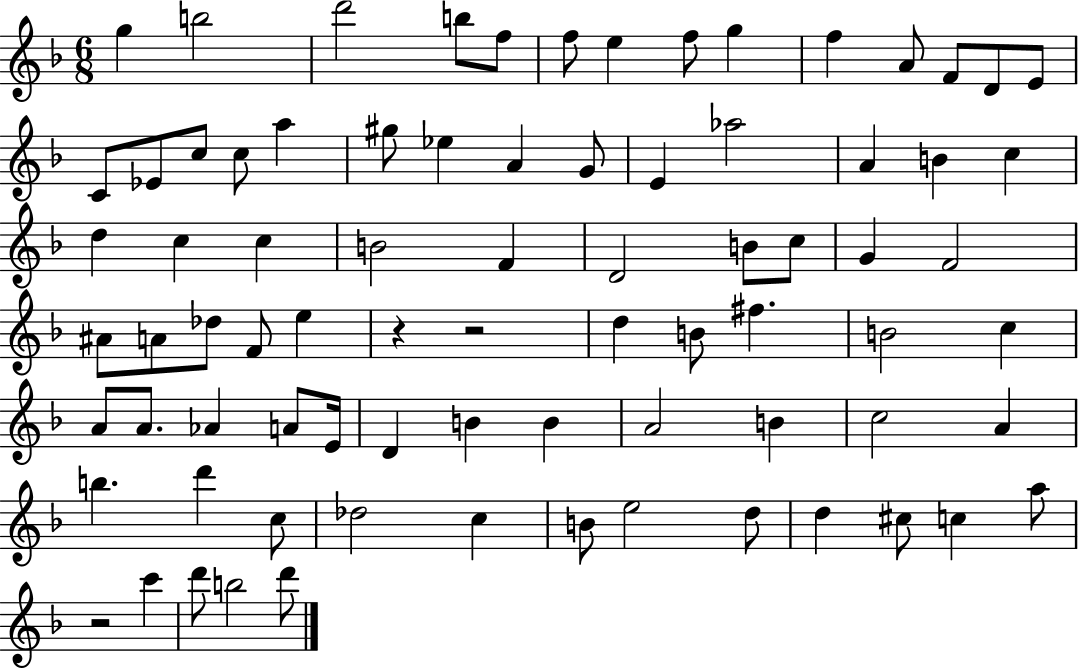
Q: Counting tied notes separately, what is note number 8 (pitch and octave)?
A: F5